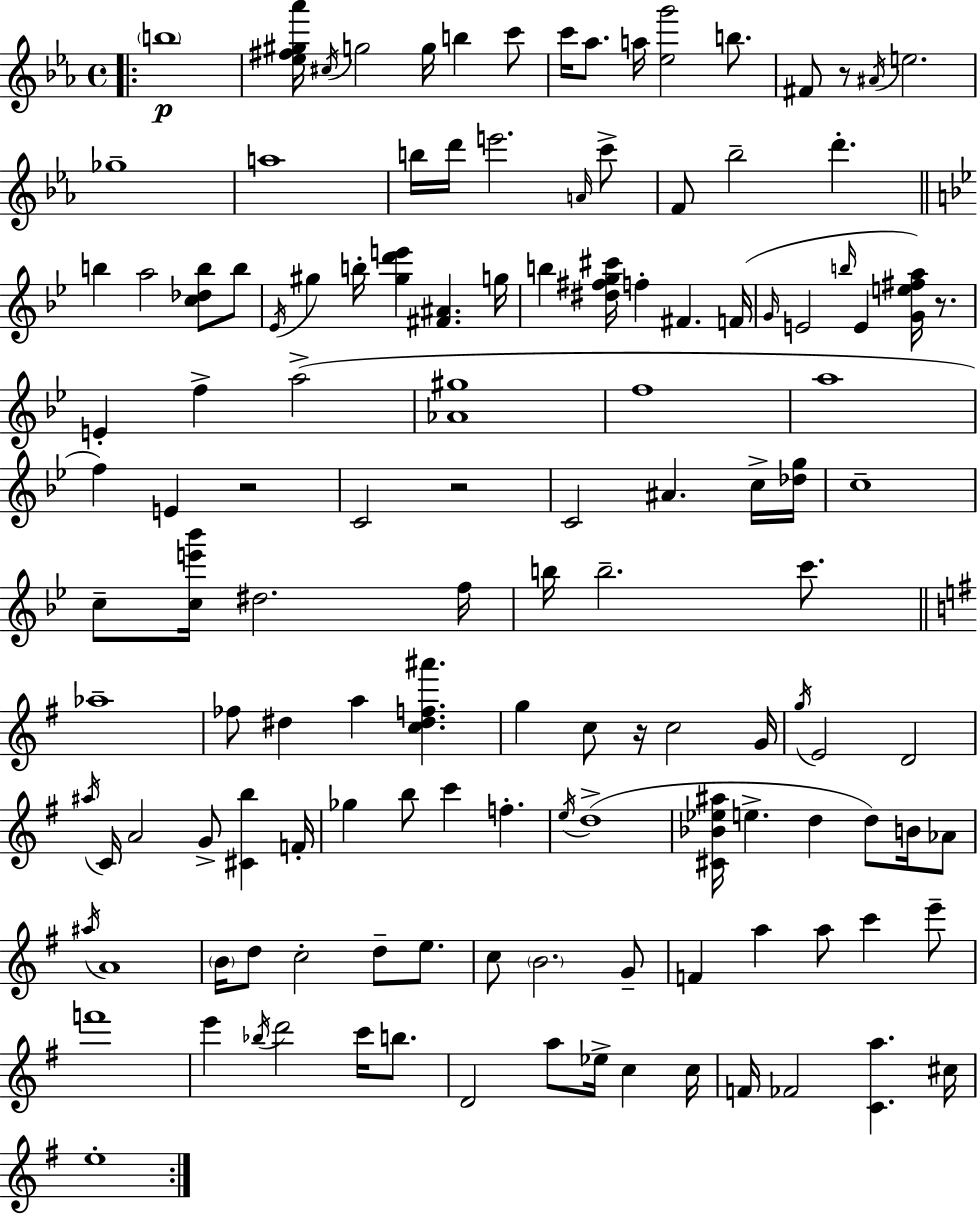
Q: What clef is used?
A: treble